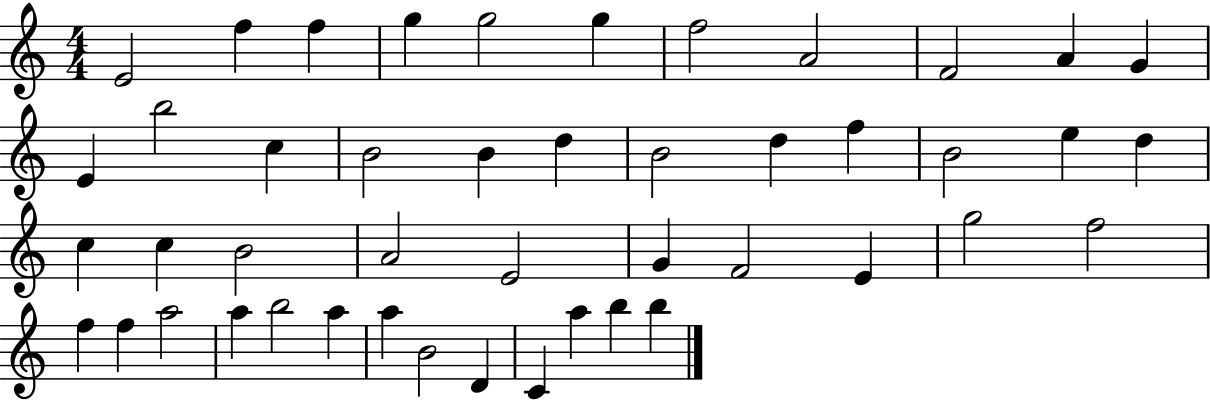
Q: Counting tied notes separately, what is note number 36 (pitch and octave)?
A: A5